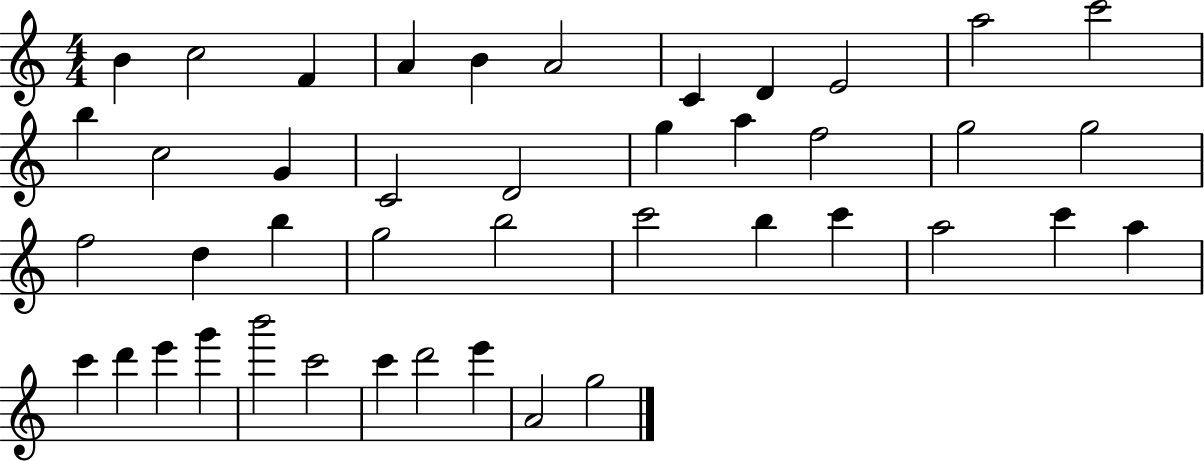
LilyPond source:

{
  \clef treble
  \numericTimeSignature
  \time 4/4
  \key c \major
  b'4 c''2 f'4 | a'4 b'4 a'2 | c'4 d'4 e'2 | a''2 c'''2 | \break b''4 c''2 g'4 | c'2 d'2 | g''4 a''4 f''2 | g''2 g''2 | \break f''2 d''4 b''4 | g''2 b''2 | c'''2 b''4 c'''4 | a''2 c'''4 a''4 | \break c'''4 d'''4 e'''4 g'''4 | b'''2 c'''2 | c'''4 d'''2 e'''4 | a'2 g''2 | \break \bar "|."
}